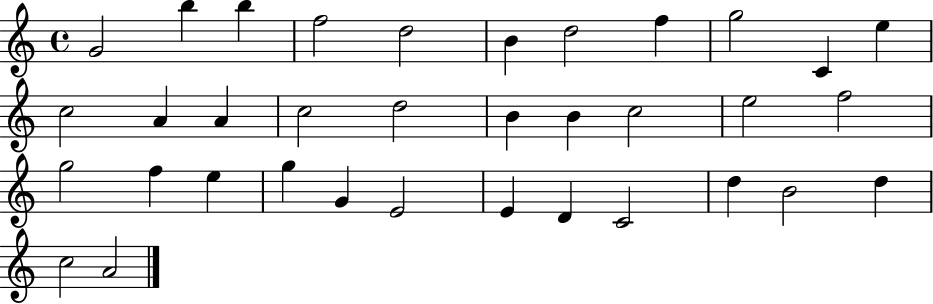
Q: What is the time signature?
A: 4/4